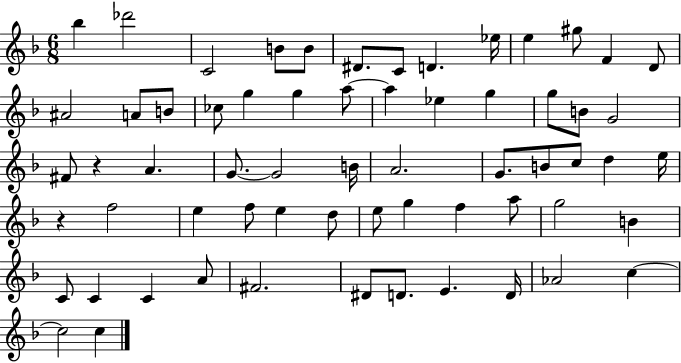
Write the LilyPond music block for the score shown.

{
  \clef treble
  \numericTimeSignature
  \time 6/8
  \key f \major
  bes''4 des'''2 | c'2 b'8 b'8 | dis'8. c'8 d'4. ees''16 | e''4 gis''8 f'4 d'8 | \break ais'2 a'8 b'8 | ces''8 g''4 g''4 a''8~ | a''4 ees''4 g''4 | g''8 b'8 g'2 | \break fis'8 r4 a'4. | g'8.~ g'2 b'16 | a'2. | g'8. b'8 c''8 d''4 e''16 | \break r4 f''2 | e''4 f''8 e''4 d''8 | e''8 g''4 f''4 a''8 | g''2 b'4 | \break c'8 c'4 c'4 a'8 | fis'2. | dis'8 d'8. e'4. d'16 | aes'2 c''4~ | \break c''2 c''4 | \bar "|."
}